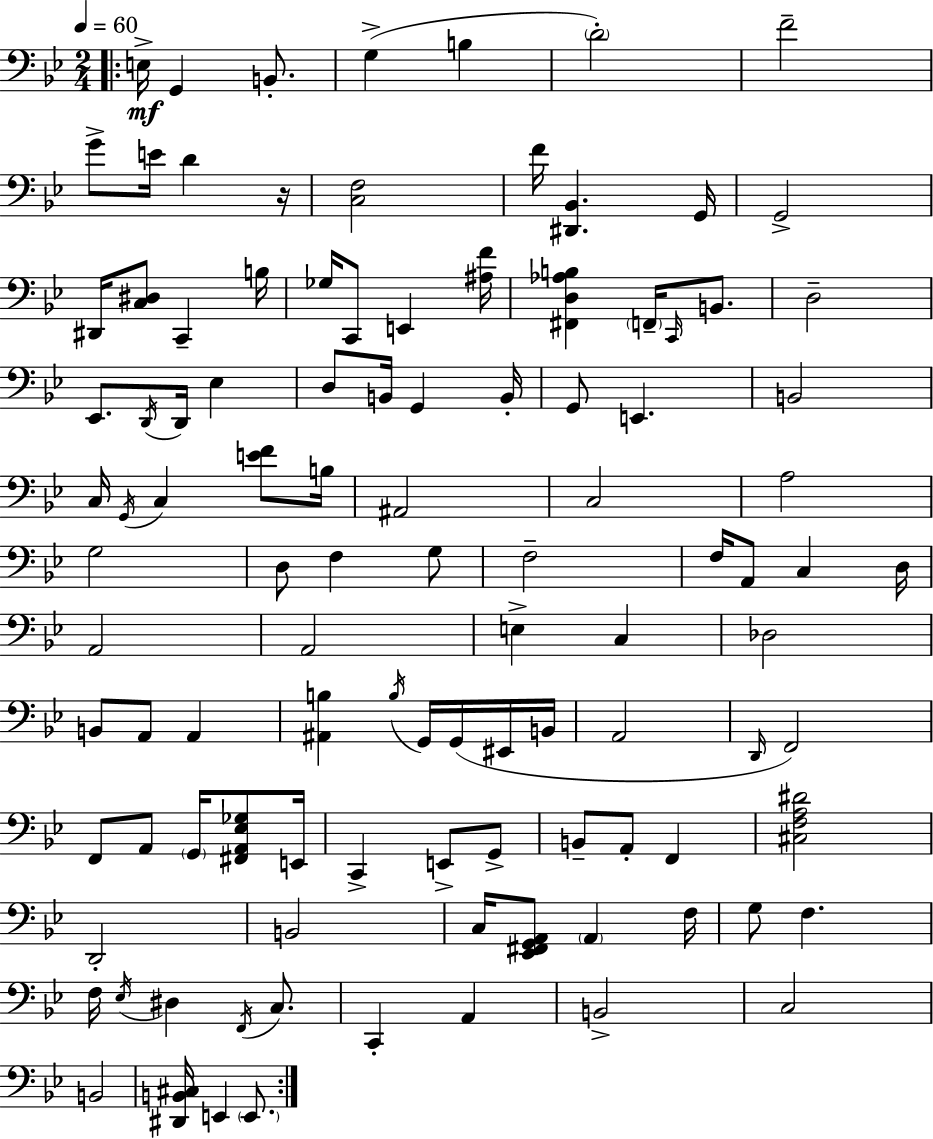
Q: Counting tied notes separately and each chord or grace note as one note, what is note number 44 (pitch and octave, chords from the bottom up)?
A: B3